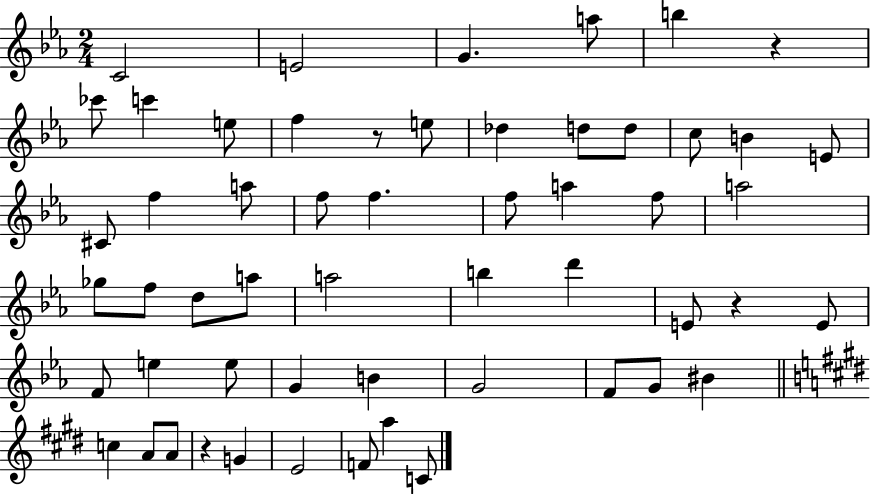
X:1
T:
M:2/4
L:1/8
K:Eb
C4 | =E4 | G3 =a | =b2 z2 |
_c' =c'2 =e | f2 z =e | _d2 =d =d | c =B2 =E |
^C f2 =a | f f3 | f =a2 f | =a4 |
_g f d =a | =a4 | =b2 d'2 | =E z2 =E |
F =e2 =e | G2 =B2 | G4 | F G ^B2 ||
K:E
=c2 A A | z2 =G2 | E4 | =F a2 =C |]